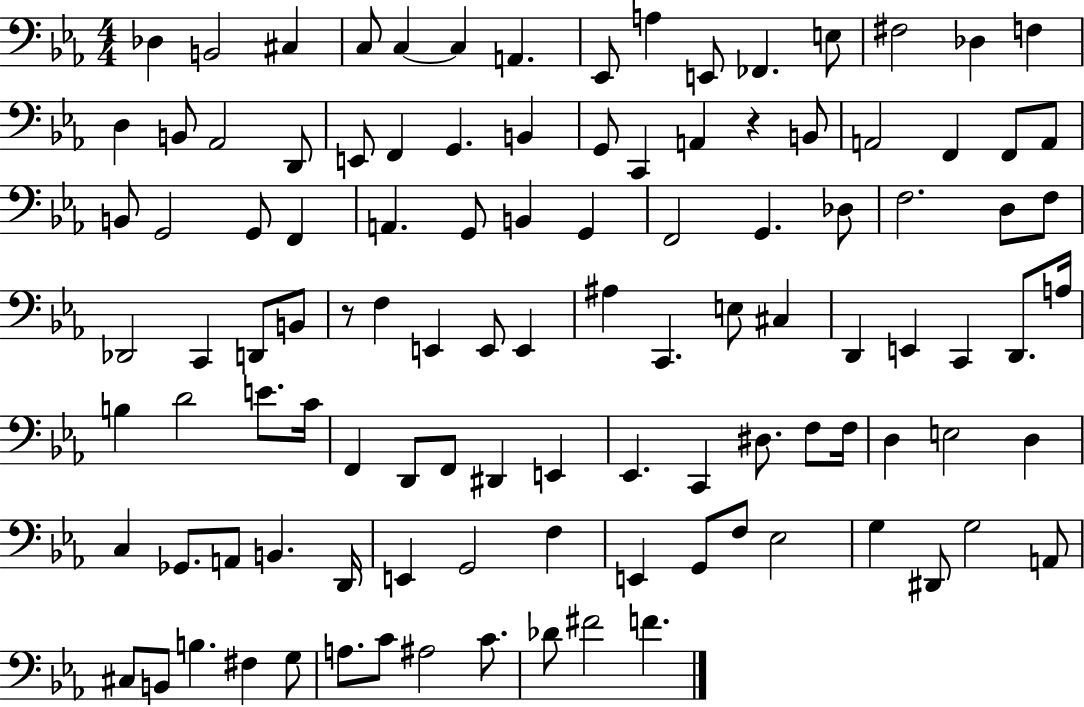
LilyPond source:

{
  \clef bass
  \numericTimeSignature
  \time 4/4
  \key ees \major
  des4 b,2 cis4 | c8 c4~ c4 a,4. | ees,8 a4 e,8 fes,4. e8 | fis2 des4 f4 | \break d4 b,8 aes,2 d,8 | e,8 f,4 g,4. b,4 | g,8 c,4 a,4 r4 b,8 | a,2 f,4 f,8 a,8 | \break b,8 g,2 g,8 f,4 | a,4. g,8 b,4 g,4 | f,2 g,4. des8 | f2. d8 f8 | \break des,2 c,4 d,8 b,8 | r8 f4 e,4 e,8 e,4 | ais4 c,4. e8 cis4 | d,4 e,4 c,4 d,8. a16 | \break b4 d'2 e'8. c'16 | f,4 d,8 f,8 dis,4 e,4 | ees,4. c,4 dis8. f8 f16 | d4 e2 d4 | \break c4 ges,8. a,8 b,4. d,16 | e,4 g,2 f4 | e,4 g,8 f8 ees2 | g4 dis,8 g2 a,8 | \break cis8 b,8 b4. fis4 g8 | a8. c'8 ais2 c'8. | des'8 fis'2 f'4. | \bar "|."
}